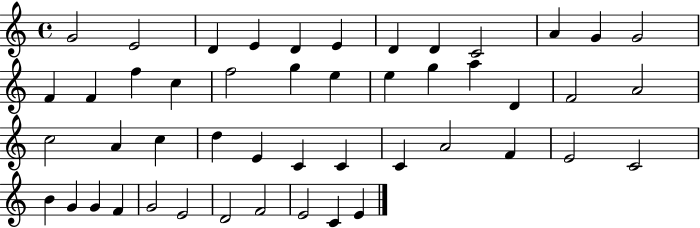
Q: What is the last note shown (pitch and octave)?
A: E4